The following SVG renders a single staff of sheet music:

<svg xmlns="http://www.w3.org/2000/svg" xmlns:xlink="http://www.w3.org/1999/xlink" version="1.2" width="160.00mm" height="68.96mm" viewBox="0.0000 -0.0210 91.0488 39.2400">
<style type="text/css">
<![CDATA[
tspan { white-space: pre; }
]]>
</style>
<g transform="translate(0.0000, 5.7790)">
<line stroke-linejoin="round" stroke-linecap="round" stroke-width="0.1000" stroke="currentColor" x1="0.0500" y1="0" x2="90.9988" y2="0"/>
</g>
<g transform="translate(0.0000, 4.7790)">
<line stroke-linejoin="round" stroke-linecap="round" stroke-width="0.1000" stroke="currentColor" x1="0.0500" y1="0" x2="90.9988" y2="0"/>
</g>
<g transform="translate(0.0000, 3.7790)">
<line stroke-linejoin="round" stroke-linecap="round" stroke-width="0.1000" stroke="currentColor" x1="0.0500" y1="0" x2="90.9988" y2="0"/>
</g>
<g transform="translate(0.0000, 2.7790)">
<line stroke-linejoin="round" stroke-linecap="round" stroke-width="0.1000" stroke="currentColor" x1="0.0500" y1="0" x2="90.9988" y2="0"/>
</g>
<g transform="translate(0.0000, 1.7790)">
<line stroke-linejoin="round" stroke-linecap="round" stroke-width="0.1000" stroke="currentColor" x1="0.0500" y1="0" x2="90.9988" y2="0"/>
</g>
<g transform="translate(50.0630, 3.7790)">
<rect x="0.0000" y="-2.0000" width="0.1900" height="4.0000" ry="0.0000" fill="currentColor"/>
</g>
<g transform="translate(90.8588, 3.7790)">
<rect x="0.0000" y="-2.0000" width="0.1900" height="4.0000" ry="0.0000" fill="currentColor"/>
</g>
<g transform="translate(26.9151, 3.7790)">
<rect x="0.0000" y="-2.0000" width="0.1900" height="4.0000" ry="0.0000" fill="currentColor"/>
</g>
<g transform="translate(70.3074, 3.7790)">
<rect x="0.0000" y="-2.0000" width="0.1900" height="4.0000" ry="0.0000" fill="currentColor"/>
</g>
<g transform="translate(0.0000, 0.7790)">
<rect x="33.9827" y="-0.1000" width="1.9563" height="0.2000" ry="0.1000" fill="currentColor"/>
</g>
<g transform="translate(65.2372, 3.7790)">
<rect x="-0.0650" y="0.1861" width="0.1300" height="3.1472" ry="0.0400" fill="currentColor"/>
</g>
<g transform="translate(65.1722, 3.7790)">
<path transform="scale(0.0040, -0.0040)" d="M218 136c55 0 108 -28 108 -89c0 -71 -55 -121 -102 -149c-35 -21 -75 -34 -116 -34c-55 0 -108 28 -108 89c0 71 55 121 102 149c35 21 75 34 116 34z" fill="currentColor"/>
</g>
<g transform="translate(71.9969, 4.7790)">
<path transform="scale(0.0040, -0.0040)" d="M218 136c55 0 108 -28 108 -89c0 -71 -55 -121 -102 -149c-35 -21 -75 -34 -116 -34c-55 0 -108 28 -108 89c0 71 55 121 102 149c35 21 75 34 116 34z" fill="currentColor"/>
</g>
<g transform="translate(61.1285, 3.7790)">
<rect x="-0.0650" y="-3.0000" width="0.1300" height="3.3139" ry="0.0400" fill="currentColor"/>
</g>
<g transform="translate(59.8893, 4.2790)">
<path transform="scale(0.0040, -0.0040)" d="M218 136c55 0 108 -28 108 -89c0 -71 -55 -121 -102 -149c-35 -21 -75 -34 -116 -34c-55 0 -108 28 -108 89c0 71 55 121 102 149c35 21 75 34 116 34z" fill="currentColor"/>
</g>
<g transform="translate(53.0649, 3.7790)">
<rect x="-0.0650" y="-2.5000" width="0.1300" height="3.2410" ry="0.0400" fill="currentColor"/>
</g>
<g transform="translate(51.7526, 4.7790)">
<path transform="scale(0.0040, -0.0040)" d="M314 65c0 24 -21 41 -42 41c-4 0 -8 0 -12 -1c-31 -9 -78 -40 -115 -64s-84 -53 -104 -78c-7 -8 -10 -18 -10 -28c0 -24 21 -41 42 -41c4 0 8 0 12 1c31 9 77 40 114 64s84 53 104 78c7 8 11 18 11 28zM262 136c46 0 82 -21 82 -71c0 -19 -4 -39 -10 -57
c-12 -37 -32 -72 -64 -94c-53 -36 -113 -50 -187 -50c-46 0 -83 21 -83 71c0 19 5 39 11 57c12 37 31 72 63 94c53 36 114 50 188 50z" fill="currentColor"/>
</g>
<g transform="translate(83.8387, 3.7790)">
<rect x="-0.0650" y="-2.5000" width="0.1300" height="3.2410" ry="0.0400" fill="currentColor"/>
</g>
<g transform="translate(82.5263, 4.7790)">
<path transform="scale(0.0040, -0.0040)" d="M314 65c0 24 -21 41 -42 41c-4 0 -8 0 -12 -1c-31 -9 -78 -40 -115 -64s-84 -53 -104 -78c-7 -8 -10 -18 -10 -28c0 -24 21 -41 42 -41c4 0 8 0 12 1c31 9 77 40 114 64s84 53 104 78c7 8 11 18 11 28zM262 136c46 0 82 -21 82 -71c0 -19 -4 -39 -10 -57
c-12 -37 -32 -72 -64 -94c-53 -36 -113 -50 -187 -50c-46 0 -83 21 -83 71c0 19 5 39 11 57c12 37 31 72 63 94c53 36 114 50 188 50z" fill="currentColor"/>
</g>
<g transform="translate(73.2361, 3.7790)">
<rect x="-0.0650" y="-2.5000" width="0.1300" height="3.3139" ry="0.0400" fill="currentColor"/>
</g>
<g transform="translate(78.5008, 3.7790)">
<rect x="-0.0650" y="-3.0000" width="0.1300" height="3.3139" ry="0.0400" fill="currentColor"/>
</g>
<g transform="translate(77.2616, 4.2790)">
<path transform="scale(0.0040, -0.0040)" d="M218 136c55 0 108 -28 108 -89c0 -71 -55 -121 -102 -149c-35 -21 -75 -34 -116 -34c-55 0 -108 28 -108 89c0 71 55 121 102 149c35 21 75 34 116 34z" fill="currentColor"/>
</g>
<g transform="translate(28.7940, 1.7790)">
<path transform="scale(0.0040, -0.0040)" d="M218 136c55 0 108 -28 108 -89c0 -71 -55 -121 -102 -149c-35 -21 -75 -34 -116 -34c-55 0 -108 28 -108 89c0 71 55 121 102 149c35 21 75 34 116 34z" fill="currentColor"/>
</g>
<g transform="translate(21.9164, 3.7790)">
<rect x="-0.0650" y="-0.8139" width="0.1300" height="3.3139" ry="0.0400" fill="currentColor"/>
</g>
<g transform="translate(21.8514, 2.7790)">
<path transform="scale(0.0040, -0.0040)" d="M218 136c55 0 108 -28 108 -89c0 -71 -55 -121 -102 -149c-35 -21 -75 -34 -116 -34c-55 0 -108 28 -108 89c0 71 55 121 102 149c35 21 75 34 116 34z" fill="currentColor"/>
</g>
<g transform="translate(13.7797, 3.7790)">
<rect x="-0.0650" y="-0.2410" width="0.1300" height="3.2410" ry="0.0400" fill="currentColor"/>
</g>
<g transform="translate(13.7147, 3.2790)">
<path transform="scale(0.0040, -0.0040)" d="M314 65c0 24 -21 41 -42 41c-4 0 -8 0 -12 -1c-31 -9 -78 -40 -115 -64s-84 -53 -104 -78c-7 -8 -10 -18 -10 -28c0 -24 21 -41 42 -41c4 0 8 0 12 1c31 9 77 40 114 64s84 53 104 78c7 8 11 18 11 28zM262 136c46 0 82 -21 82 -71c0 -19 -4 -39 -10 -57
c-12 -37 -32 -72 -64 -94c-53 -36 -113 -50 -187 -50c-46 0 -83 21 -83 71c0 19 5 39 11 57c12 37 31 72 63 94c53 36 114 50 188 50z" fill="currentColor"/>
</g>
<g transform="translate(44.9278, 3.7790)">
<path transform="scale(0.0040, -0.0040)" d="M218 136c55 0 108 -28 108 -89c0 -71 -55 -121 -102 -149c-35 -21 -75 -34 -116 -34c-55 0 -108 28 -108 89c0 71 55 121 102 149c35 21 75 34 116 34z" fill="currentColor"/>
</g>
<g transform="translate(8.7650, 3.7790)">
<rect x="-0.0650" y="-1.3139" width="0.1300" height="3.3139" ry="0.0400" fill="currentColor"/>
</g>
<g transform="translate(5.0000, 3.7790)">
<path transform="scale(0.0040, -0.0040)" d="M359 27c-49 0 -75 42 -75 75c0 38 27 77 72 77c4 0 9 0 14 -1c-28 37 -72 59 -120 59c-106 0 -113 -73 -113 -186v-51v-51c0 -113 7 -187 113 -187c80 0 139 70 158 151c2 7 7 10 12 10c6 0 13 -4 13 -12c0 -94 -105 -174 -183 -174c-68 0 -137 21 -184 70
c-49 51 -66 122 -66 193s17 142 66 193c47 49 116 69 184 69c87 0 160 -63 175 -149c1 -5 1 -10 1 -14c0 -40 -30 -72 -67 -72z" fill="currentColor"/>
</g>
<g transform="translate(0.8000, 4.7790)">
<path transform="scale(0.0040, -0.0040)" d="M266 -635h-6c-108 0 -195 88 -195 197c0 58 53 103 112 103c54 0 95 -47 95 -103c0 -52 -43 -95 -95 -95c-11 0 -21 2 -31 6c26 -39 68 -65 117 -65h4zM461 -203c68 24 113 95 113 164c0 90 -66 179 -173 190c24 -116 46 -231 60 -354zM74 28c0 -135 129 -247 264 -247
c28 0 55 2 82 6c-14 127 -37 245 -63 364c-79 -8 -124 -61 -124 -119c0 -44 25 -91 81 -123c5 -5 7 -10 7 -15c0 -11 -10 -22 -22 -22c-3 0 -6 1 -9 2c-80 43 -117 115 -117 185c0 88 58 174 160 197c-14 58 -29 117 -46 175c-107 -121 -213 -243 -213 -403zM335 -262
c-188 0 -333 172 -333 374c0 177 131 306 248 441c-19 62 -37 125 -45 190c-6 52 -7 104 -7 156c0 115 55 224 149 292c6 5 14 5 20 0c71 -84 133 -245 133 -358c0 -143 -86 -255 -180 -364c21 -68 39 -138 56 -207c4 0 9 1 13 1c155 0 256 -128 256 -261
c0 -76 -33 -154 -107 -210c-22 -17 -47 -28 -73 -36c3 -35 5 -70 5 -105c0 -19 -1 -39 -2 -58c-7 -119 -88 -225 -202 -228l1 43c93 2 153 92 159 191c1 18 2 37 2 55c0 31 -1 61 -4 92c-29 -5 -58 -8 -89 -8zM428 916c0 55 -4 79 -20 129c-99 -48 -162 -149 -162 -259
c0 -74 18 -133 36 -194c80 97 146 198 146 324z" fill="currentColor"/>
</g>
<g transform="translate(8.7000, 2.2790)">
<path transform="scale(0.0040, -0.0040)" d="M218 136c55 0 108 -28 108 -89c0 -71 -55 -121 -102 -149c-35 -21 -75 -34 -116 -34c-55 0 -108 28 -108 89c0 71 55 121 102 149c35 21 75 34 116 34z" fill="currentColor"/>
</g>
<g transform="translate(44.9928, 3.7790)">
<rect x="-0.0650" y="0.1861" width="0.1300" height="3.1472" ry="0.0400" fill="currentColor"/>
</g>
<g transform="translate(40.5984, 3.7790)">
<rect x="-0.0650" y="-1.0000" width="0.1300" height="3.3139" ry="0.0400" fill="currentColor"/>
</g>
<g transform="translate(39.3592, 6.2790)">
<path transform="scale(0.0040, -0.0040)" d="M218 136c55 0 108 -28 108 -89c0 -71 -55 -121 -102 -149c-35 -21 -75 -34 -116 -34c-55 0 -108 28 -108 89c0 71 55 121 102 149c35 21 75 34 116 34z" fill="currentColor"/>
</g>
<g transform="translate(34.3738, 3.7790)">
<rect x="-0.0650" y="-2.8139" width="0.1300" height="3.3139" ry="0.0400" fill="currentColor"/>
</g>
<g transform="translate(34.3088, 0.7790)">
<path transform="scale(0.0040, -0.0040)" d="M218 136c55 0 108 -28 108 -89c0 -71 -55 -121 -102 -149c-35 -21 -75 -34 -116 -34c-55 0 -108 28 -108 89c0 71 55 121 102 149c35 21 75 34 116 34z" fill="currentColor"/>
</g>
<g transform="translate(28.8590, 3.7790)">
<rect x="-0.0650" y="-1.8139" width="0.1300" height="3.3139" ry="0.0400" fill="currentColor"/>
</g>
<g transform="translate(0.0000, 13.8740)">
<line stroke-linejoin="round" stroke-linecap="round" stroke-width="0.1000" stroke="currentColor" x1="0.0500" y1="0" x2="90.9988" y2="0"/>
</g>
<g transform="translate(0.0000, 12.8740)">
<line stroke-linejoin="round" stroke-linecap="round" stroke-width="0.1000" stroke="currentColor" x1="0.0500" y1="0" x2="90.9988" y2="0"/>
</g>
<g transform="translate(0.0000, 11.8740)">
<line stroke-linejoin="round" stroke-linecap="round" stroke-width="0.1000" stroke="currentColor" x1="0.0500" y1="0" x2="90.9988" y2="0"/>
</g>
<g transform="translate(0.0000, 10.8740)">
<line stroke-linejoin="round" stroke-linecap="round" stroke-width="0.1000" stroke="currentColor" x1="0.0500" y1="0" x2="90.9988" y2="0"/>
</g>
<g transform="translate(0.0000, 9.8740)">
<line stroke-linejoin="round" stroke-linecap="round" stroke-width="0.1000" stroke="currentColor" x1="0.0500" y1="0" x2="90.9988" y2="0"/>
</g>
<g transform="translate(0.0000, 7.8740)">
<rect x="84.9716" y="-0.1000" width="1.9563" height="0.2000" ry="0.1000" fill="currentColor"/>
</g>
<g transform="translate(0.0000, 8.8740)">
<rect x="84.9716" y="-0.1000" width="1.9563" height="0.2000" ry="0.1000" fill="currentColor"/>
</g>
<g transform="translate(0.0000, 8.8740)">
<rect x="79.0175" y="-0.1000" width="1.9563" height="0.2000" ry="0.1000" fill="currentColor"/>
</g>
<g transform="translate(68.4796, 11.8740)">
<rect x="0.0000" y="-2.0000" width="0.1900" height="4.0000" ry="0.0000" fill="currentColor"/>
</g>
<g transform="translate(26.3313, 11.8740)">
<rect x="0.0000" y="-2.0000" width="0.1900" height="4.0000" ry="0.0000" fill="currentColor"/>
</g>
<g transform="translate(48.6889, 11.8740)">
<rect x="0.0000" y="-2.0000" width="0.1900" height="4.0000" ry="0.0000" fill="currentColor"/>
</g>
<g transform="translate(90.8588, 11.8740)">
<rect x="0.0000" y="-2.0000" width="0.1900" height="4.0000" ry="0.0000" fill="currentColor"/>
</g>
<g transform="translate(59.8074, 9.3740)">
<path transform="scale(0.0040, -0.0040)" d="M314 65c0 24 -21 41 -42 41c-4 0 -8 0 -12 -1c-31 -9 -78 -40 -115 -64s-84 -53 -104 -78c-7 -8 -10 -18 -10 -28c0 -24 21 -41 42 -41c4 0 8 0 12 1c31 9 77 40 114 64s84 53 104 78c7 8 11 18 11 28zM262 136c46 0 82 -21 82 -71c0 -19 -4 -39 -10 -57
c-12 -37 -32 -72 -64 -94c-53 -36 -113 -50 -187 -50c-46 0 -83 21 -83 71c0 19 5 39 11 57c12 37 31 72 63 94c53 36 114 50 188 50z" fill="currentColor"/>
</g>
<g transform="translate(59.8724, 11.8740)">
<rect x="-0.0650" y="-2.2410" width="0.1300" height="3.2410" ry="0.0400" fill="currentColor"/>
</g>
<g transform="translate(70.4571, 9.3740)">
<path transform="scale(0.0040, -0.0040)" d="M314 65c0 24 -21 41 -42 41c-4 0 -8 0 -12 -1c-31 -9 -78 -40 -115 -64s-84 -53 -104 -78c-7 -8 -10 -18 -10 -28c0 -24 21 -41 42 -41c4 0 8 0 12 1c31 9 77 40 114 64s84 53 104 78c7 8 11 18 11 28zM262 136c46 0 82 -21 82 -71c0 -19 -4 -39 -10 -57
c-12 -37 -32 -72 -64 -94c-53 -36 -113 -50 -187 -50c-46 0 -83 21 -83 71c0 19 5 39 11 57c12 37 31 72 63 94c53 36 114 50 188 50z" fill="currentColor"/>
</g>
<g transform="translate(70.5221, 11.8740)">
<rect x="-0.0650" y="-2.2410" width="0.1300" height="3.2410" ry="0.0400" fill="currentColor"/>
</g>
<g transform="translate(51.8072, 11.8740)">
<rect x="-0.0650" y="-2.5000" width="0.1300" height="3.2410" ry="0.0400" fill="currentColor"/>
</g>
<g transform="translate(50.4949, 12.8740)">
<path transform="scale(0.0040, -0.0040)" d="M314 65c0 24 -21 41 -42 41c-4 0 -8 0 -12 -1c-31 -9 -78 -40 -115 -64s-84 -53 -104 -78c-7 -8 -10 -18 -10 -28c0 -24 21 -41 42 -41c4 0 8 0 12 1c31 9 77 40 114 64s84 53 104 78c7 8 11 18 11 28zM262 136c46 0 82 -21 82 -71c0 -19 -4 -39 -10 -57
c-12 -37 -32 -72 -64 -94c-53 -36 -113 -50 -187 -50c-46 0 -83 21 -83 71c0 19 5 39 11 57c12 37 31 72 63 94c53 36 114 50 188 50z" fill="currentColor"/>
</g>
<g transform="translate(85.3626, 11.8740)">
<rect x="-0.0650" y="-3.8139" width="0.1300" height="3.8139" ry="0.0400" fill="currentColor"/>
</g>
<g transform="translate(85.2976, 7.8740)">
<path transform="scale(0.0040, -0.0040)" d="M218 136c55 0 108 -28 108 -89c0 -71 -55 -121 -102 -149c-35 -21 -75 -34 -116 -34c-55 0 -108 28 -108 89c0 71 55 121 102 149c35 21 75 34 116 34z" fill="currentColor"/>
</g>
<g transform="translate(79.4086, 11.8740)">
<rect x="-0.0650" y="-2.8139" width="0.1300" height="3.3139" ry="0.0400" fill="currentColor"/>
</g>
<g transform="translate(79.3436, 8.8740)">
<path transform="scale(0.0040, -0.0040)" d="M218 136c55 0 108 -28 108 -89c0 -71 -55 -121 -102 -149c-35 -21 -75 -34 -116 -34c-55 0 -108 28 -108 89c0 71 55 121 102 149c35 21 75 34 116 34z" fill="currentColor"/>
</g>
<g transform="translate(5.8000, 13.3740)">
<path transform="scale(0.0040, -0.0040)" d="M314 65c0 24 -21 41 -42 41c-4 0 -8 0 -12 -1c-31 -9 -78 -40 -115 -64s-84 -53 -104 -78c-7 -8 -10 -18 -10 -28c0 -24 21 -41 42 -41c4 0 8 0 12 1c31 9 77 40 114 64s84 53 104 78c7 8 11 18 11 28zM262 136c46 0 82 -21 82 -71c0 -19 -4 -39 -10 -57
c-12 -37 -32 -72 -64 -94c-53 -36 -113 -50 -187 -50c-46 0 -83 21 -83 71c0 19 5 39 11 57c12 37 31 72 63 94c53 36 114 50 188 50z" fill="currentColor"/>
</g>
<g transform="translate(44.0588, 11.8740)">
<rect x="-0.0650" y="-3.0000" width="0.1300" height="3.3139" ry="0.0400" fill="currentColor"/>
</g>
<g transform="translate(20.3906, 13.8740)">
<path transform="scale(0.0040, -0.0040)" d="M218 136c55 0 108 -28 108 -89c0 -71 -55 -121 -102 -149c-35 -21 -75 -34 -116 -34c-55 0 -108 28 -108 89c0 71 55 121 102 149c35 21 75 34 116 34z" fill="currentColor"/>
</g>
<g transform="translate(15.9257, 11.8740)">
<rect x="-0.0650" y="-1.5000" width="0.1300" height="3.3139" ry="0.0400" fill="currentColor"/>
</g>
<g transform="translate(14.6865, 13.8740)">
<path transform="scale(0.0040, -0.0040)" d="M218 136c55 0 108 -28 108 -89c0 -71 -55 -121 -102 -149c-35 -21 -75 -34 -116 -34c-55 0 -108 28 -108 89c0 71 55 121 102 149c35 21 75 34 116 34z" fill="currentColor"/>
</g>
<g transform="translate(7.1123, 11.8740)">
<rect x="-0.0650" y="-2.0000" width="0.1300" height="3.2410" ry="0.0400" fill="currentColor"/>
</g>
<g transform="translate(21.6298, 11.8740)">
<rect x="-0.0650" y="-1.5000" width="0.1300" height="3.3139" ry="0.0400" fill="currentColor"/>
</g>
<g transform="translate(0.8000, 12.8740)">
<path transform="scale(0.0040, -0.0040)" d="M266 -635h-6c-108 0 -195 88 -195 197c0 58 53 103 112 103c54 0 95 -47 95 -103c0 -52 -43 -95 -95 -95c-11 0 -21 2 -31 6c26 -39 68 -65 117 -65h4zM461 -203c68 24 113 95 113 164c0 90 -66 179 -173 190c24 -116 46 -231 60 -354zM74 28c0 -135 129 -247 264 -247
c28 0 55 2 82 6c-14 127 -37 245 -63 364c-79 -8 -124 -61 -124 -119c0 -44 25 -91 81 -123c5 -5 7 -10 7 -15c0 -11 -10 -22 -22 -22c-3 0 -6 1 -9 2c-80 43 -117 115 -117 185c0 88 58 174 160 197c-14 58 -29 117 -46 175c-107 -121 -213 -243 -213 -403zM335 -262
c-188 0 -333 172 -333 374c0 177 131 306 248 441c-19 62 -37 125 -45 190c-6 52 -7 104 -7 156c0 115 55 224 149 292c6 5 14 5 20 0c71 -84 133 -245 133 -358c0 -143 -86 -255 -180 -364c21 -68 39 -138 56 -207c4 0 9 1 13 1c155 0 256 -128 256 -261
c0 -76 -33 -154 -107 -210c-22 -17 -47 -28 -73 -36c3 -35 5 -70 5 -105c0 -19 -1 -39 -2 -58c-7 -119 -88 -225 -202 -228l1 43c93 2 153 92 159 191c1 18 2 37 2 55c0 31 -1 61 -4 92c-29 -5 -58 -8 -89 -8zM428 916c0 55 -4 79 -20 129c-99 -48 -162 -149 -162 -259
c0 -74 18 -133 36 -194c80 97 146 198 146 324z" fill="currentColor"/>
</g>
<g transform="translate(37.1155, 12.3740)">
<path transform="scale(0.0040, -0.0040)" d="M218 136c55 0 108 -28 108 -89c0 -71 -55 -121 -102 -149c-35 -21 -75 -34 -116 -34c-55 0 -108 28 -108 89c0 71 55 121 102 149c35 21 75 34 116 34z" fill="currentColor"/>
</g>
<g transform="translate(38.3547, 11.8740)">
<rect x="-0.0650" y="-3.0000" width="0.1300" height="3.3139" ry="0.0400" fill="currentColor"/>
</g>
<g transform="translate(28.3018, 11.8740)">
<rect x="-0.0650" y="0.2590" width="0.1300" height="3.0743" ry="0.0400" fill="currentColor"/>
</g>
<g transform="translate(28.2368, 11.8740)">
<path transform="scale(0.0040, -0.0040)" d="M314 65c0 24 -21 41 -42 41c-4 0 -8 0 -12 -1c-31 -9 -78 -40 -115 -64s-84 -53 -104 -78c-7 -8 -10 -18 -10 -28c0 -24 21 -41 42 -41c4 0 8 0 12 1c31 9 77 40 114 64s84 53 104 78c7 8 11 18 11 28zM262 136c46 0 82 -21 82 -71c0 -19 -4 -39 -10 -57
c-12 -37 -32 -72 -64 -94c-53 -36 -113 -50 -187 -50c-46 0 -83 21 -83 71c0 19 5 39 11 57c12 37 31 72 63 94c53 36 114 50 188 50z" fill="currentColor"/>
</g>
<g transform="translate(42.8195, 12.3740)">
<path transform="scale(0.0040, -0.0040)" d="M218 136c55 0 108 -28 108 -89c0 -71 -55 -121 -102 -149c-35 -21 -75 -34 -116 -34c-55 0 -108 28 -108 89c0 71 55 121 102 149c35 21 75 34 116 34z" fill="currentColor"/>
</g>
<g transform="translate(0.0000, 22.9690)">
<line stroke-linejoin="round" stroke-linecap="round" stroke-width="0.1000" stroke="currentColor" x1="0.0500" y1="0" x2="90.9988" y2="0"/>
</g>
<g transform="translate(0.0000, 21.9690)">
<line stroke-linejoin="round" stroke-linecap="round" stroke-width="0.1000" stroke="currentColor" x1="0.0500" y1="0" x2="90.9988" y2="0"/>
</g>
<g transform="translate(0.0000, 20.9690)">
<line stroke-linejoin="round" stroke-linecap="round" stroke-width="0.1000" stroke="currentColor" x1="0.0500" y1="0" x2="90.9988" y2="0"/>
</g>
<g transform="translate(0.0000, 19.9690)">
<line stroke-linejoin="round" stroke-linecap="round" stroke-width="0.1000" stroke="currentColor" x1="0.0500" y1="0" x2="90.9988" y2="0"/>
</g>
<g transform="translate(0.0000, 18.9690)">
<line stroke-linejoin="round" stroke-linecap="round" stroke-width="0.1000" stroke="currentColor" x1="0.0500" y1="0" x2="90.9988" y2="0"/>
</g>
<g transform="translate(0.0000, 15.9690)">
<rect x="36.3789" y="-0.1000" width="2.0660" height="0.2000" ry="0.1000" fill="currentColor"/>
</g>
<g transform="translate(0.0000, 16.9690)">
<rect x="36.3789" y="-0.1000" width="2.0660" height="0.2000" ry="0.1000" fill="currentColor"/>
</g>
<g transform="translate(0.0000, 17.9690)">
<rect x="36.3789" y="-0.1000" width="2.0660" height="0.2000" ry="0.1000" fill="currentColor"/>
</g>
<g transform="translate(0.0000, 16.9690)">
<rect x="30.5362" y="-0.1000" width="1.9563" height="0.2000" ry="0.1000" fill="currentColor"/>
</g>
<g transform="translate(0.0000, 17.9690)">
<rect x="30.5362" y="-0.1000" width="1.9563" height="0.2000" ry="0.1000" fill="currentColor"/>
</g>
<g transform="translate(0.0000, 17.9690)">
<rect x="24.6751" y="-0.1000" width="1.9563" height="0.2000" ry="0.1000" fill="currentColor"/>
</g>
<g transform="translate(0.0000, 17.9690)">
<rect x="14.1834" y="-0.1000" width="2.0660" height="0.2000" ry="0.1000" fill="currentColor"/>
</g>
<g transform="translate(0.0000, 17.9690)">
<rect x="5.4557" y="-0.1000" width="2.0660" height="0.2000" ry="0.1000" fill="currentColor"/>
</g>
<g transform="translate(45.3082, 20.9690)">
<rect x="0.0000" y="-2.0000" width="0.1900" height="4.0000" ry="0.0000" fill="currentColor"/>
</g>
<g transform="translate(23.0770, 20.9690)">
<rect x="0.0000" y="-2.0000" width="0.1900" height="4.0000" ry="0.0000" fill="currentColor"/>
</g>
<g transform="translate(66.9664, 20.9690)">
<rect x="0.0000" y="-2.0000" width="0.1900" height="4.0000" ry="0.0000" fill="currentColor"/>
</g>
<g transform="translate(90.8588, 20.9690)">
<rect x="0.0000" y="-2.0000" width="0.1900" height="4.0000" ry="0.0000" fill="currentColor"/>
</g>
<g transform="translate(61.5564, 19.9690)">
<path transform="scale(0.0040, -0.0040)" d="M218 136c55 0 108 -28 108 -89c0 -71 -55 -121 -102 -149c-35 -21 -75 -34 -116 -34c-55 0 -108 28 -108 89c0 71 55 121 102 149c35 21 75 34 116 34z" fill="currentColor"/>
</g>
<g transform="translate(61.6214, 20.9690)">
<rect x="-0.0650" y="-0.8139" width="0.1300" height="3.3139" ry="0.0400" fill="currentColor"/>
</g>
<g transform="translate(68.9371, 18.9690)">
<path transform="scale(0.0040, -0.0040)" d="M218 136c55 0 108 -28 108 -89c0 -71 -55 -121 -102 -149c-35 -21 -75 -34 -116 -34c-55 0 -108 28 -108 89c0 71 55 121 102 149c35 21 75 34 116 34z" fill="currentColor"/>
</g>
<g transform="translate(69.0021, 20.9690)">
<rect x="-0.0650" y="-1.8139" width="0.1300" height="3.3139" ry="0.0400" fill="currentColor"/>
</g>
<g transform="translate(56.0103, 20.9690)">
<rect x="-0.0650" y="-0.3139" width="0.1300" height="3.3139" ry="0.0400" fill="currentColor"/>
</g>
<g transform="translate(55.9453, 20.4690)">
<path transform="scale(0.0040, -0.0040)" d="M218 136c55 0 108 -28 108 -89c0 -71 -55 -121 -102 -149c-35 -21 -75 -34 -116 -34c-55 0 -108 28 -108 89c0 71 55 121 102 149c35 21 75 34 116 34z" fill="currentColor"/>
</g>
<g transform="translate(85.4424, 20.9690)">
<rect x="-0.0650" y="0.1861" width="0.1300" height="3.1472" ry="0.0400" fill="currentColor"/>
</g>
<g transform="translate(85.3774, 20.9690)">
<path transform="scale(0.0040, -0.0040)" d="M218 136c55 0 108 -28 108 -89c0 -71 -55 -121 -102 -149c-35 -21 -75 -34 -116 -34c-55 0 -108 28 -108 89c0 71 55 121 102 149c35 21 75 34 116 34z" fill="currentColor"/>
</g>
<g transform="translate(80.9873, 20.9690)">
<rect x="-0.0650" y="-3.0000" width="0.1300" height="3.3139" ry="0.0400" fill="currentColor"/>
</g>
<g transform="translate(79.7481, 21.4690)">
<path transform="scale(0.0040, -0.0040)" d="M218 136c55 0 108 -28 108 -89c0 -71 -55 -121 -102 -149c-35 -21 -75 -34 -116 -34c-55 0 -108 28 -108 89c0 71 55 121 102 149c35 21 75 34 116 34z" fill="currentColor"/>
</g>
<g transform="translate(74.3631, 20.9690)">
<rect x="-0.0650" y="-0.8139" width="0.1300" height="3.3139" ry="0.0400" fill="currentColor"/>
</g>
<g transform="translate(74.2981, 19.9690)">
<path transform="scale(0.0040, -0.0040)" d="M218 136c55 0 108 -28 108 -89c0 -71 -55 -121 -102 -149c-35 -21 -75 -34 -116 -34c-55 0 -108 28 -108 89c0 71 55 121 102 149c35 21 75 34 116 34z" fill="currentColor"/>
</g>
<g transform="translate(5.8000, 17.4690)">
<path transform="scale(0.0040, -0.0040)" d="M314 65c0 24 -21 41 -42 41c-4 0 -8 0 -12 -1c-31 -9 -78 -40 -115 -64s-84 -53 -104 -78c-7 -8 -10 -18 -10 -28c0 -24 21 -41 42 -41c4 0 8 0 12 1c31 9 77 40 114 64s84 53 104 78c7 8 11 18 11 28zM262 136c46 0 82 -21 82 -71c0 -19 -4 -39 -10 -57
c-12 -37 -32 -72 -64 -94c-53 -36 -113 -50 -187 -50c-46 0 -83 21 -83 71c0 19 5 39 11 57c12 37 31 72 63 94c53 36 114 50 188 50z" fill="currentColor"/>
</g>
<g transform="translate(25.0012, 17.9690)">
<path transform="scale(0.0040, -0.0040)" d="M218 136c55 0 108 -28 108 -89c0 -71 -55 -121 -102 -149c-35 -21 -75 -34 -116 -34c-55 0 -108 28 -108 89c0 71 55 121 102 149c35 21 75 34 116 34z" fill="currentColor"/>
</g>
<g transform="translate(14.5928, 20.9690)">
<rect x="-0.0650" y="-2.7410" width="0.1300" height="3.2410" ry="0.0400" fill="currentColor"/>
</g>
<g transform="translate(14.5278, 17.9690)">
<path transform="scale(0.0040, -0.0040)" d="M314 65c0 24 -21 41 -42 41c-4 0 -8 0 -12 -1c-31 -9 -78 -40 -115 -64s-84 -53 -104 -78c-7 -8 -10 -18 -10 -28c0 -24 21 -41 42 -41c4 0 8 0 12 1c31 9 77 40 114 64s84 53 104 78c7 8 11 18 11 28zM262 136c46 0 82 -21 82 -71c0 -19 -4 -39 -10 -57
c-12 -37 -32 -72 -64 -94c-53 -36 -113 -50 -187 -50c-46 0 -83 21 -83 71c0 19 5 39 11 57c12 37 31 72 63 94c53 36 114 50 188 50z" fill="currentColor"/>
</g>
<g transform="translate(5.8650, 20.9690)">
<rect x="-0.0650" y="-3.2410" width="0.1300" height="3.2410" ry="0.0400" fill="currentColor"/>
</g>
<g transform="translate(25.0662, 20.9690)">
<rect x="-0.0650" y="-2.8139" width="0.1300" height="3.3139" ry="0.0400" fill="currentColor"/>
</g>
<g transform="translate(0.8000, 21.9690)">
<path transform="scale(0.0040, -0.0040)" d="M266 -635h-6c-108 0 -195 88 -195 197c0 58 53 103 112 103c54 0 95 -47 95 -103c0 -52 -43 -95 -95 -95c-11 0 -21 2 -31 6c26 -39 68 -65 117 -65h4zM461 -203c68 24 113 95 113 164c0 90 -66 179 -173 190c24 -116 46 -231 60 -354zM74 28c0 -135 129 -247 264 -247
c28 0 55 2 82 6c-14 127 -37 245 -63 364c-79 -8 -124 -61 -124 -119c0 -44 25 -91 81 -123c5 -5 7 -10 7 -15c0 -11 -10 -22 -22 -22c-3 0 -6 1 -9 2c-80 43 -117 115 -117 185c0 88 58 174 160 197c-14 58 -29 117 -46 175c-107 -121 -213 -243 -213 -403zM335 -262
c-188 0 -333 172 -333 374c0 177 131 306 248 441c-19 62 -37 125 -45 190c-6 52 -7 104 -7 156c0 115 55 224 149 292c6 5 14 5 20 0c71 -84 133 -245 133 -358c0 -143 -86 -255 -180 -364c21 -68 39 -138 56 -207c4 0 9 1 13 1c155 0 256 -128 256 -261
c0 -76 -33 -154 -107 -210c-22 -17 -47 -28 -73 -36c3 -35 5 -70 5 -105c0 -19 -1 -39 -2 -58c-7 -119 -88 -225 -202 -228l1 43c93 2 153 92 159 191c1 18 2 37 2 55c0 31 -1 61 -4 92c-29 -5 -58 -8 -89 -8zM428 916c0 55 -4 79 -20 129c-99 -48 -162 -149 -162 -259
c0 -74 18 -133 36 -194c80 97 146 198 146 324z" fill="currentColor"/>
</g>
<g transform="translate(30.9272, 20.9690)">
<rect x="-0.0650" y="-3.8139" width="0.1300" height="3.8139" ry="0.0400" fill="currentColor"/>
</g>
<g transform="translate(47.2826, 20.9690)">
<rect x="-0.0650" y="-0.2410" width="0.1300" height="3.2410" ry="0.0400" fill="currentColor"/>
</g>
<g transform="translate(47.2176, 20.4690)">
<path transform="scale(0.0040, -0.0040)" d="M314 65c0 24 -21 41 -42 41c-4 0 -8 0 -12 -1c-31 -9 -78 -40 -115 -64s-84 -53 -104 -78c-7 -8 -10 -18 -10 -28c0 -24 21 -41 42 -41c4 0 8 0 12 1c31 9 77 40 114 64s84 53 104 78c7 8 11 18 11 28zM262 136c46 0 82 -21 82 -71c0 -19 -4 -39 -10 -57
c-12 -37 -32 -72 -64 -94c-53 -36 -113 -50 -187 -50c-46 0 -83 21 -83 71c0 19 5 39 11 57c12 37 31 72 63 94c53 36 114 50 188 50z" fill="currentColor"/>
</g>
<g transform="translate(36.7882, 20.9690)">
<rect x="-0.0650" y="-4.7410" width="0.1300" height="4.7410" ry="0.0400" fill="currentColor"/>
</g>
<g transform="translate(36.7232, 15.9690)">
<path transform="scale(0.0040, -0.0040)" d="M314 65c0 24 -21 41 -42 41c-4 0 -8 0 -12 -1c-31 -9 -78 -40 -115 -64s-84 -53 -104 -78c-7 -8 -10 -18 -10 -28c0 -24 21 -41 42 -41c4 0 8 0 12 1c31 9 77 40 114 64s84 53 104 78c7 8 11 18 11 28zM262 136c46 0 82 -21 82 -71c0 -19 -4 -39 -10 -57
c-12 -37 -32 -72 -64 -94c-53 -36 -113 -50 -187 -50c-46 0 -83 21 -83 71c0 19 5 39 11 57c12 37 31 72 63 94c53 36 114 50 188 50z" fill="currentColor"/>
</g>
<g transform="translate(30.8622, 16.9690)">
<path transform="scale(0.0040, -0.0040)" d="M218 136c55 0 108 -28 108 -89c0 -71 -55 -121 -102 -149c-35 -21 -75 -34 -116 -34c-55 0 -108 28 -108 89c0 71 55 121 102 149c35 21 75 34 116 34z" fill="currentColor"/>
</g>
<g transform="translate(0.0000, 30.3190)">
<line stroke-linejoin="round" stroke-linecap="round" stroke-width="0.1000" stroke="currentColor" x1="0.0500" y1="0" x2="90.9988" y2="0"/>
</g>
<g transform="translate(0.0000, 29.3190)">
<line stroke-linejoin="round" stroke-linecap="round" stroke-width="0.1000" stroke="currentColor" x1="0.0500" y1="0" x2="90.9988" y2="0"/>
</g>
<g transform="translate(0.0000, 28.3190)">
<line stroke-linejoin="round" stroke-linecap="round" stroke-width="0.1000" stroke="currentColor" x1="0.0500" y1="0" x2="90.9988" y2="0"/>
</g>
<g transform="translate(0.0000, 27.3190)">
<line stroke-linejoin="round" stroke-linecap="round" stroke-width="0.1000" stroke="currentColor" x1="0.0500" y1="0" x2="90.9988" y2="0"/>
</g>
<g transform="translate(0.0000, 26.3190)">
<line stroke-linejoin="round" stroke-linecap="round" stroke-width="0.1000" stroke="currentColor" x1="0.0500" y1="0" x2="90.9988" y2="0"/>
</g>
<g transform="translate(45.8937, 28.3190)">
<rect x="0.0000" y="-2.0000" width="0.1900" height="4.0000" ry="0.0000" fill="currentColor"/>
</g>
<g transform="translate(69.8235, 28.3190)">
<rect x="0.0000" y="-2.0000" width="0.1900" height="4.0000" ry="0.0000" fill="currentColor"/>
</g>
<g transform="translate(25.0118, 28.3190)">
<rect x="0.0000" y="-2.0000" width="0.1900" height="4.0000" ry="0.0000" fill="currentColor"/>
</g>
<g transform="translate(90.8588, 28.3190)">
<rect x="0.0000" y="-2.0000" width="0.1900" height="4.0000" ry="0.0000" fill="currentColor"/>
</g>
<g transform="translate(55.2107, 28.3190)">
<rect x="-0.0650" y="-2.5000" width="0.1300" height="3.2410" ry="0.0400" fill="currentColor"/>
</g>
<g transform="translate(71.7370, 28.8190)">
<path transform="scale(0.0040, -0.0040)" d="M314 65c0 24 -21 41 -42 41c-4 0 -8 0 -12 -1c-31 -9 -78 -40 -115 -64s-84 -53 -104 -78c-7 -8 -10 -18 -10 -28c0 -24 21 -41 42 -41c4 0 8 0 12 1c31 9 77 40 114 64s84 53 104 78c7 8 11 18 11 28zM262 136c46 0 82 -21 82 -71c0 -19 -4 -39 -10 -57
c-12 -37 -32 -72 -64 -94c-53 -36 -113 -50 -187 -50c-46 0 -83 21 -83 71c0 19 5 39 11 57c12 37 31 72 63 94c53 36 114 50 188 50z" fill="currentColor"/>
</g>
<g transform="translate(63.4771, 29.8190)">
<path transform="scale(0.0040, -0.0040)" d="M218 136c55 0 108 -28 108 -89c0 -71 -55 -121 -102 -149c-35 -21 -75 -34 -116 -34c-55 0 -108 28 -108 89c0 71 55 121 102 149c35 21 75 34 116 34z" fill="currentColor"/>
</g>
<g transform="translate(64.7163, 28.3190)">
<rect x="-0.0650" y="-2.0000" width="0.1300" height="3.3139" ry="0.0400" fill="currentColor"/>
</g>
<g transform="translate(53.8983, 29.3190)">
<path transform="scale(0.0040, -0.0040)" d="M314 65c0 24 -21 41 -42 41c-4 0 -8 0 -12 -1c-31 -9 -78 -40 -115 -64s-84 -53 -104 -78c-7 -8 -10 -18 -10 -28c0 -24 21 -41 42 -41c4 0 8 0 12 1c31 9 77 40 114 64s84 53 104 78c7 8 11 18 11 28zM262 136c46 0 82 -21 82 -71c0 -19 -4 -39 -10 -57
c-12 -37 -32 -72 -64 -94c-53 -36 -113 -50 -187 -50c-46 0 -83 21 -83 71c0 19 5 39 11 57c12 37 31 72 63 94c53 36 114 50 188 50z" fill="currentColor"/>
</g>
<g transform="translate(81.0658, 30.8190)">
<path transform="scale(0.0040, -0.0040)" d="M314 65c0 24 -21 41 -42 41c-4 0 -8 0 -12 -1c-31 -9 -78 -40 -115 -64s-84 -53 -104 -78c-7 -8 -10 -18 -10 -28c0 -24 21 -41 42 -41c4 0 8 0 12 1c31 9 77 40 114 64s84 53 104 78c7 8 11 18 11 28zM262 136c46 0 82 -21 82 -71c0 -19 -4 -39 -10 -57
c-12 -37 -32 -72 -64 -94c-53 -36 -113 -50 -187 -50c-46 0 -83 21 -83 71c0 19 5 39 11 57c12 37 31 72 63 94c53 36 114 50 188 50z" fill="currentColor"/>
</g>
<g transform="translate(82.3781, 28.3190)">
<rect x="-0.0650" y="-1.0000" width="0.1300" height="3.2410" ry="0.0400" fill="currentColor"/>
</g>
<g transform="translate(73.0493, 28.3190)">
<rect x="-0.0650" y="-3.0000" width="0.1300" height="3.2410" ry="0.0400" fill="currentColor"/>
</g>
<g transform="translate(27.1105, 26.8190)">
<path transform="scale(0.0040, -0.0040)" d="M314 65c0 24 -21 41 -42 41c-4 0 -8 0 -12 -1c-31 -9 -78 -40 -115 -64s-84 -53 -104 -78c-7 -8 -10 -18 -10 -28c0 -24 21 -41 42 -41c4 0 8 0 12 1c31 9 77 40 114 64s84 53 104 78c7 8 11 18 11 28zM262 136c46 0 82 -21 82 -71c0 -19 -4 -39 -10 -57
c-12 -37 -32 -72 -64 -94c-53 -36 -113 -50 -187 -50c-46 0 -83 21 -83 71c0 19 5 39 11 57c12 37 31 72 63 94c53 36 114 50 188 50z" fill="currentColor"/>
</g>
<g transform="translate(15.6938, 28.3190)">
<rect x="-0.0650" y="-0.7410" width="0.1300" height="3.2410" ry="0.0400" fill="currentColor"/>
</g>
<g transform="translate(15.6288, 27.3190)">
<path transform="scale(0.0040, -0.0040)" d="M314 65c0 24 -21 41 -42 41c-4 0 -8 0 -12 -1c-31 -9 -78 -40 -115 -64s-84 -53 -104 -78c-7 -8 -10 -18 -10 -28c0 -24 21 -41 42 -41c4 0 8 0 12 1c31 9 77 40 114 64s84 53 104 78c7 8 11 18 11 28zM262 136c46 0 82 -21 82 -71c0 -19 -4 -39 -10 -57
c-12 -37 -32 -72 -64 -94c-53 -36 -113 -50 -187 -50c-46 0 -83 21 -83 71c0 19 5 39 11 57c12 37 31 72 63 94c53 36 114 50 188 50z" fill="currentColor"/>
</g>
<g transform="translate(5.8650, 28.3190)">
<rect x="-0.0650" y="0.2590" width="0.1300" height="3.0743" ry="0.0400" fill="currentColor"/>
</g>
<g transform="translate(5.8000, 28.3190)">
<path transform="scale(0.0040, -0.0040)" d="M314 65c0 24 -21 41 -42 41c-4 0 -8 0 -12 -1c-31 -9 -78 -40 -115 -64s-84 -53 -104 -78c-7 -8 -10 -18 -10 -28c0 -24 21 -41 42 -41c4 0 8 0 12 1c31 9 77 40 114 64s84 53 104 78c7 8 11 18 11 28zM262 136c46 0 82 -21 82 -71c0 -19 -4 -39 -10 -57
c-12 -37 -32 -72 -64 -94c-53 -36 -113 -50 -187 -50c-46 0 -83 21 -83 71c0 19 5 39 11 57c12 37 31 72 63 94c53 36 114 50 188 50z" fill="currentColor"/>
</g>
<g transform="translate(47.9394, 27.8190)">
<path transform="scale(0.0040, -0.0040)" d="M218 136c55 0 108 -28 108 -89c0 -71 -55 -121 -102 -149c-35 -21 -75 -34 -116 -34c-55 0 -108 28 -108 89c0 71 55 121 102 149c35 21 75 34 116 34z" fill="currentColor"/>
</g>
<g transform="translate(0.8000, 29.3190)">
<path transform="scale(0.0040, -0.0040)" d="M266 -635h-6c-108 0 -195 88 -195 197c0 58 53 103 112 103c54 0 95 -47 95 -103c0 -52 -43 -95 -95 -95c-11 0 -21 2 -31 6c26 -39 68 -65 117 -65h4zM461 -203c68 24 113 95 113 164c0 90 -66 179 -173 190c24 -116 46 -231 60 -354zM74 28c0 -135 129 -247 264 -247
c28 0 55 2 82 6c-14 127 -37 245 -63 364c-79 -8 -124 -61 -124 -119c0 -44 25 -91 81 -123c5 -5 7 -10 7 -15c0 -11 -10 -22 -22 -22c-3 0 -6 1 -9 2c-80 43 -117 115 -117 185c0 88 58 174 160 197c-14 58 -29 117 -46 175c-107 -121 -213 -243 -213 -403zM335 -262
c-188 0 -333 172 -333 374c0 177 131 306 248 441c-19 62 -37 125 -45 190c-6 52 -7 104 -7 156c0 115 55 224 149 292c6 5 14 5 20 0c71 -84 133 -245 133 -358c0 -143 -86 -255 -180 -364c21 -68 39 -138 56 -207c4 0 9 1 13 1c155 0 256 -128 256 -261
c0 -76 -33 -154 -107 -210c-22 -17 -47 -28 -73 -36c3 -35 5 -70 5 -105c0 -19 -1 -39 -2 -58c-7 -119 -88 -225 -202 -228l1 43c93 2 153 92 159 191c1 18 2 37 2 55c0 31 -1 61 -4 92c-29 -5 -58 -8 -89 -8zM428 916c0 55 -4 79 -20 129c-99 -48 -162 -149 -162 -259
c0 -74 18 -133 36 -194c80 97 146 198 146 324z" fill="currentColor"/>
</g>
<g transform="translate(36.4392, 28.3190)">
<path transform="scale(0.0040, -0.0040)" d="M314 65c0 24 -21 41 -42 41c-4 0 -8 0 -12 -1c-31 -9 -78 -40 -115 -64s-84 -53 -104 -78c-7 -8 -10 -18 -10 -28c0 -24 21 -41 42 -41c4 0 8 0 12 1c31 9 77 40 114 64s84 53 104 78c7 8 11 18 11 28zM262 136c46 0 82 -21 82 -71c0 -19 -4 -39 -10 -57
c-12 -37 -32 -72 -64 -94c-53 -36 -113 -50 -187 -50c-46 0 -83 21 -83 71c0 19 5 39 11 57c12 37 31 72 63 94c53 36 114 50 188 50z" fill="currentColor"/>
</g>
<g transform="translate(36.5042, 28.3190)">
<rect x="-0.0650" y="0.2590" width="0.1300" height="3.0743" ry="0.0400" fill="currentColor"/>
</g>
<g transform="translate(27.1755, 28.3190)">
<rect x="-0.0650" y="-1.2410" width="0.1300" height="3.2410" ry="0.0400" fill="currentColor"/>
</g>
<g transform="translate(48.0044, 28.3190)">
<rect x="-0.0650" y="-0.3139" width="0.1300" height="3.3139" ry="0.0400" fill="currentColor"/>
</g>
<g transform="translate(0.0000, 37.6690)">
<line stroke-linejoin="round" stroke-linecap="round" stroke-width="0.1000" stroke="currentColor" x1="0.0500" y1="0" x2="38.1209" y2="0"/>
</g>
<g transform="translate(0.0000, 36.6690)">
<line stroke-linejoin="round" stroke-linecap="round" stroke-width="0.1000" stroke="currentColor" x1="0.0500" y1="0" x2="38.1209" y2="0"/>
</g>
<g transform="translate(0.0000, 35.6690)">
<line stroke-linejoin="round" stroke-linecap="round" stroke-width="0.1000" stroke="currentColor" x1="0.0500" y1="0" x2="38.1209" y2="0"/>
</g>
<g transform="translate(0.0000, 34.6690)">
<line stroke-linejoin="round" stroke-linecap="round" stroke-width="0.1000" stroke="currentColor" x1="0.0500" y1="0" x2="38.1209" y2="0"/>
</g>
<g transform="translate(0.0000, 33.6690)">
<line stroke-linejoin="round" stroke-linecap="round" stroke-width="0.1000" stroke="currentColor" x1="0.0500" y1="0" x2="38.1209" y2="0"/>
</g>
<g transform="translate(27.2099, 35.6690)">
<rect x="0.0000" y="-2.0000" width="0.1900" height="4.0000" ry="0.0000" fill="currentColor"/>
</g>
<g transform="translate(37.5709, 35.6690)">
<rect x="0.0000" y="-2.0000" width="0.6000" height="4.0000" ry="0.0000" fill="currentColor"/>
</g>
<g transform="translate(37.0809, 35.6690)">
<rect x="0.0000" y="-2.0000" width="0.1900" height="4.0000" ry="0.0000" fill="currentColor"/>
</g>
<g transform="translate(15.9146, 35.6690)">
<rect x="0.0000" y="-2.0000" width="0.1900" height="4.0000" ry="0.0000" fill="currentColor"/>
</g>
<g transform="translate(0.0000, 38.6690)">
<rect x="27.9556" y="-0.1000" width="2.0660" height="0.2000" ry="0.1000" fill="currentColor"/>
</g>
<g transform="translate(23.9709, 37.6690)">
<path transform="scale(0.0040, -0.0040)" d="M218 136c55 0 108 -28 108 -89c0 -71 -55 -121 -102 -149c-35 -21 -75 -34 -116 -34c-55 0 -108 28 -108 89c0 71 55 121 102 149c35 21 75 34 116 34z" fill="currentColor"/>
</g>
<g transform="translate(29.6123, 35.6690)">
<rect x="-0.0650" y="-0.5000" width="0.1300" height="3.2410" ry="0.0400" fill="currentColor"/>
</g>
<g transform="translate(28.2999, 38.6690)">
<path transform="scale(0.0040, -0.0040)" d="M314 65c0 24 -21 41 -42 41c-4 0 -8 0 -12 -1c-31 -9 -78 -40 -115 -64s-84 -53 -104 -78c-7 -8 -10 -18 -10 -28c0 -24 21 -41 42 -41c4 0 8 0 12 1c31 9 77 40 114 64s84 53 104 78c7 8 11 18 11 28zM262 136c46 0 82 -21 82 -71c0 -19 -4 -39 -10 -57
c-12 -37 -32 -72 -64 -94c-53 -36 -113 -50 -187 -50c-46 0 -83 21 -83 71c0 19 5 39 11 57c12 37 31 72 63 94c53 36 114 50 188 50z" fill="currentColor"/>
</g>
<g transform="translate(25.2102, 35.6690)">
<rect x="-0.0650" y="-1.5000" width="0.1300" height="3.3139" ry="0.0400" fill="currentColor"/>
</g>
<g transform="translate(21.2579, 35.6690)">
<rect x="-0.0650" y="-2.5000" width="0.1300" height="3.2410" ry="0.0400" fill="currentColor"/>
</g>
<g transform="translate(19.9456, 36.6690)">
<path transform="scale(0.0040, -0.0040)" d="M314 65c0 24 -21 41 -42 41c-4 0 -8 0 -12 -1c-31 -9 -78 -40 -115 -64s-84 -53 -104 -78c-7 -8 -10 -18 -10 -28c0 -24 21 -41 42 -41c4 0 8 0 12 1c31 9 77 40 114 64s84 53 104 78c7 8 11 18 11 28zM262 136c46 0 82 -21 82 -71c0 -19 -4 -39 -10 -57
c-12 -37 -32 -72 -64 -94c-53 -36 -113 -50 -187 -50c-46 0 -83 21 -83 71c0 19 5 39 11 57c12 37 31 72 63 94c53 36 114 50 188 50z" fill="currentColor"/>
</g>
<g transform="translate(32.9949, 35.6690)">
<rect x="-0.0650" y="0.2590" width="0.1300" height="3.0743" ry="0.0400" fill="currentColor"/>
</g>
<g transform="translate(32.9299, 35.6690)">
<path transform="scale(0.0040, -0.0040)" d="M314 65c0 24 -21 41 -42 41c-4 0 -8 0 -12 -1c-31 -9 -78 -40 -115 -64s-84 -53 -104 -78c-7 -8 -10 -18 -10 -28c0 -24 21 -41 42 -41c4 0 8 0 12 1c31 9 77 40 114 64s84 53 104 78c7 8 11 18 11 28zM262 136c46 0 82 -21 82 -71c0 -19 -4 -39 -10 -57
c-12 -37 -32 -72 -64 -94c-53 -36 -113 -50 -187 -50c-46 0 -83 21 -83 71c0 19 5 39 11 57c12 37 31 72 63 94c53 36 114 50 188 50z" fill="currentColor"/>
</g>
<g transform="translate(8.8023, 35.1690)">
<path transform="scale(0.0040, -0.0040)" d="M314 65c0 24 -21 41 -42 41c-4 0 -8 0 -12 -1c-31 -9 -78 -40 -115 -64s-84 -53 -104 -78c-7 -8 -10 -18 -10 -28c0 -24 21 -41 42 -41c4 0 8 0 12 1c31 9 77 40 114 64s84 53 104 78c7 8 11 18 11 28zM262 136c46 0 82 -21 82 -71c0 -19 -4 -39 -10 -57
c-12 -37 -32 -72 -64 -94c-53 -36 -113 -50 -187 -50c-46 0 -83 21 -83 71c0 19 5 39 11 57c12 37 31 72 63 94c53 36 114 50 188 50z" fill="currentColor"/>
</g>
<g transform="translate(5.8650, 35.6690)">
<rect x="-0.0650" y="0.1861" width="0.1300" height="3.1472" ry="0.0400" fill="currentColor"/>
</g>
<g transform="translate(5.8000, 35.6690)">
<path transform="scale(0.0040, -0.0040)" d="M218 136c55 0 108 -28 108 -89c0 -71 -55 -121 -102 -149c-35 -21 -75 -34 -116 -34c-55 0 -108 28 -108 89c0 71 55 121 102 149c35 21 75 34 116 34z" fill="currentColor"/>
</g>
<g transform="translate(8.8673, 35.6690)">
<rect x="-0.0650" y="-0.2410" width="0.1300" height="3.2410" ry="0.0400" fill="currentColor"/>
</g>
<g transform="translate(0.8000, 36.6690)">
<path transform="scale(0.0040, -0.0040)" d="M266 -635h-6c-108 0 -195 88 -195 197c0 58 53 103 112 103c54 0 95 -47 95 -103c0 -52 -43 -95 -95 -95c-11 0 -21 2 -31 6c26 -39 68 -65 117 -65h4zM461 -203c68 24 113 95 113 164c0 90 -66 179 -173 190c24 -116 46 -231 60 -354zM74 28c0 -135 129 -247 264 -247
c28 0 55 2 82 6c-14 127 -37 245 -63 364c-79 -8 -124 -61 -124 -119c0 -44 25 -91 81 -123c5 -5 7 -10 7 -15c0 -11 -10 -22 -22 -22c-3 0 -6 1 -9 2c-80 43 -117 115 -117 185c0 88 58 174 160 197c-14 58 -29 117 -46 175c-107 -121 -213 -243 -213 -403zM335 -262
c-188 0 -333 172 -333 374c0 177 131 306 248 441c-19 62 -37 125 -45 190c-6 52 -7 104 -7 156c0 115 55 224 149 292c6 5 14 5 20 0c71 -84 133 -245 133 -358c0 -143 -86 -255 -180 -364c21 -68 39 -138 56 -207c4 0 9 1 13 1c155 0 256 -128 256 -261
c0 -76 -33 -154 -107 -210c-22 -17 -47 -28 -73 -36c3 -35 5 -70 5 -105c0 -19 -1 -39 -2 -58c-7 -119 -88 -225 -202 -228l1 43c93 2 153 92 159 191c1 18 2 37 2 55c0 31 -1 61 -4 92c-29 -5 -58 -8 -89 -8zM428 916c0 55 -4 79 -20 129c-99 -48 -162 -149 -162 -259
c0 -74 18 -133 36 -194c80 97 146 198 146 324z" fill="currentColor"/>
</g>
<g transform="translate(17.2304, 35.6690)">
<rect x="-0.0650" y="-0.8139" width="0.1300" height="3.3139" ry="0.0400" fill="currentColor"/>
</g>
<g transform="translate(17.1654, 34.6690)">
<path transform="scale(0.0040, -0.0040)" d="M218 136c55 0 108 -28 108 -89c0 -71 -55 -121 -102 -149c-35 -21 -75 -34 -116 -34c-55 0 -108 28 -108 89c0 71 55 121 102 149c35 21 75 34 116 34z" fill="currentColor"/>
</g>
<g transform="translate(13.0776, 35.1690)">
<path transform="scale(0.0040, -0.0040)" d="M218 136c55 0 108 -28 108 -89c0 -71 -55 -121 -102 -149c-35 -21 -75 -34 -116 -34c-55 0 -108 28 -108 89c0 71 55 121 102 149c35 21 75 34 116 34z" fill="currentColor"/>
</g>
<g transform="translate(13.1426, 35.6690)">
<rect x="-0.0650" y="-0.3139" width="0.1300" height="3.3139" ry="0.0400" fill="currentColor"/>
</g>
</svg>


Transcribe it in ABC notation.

X:1
T:
M:C
L:1/8
K:C
e2 c4 d2 | f2 a2 D2 B2 | G4 A2 B2 | G2 A2 G4 |
F4 E2 E2 | B4 A2 A2 | G4 g4 | g4 a2 c'2 |
b4 a4 | a2 c'2 e'4 | c4 c2 d2 | f2 d2 A2 B2 |
B4 d4 | e4 B4 | c2 G4 F2 | A4 D4 |
B2 c4 c2 | d2 G4 E2 | C4 B4 |]